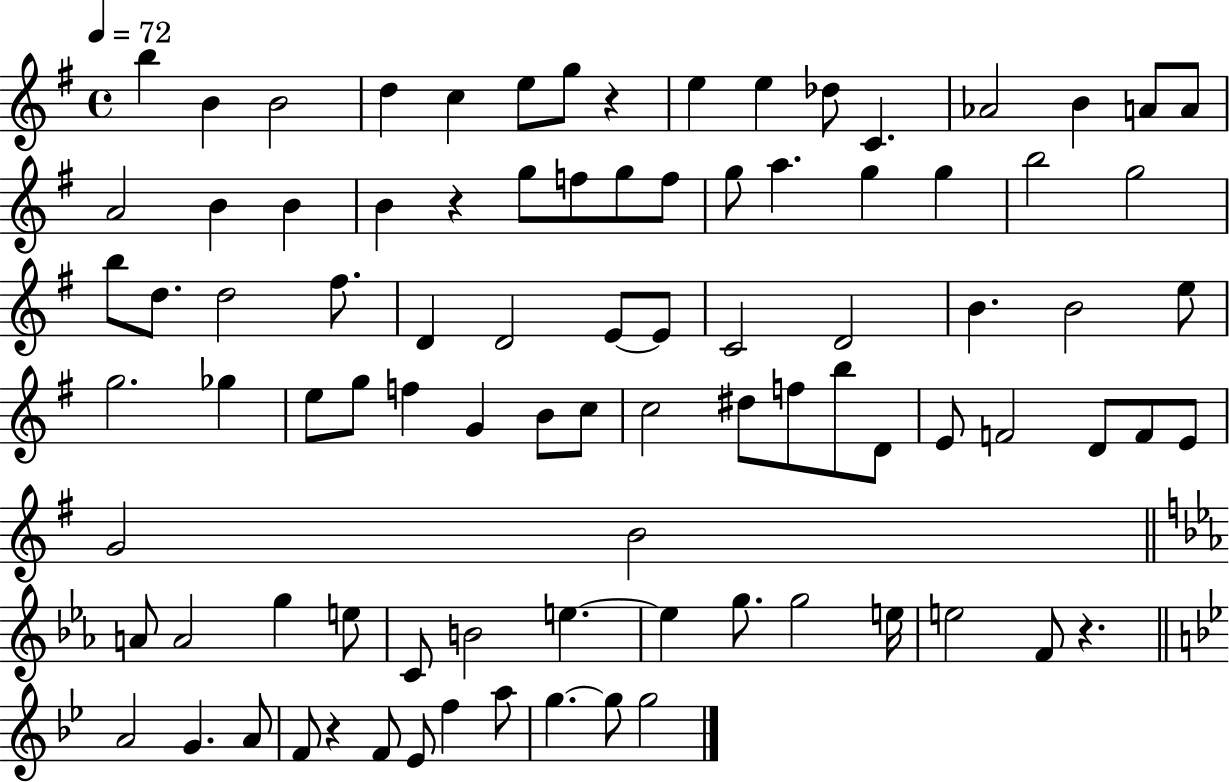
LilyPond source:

{
  \clef treble
  \time 4/4
  \defaultTimeSignature
  \key g \major
  \tempo 4 = 72
  b''4 b'4 b'2 | d''4 c''4 e''8 g''8 r4 | e''4 e''4 des''8 c'4. | aes'2 b'4 a'8 a'8 | \break a'2 b'4 b'4 | b'4 r4 g''8 f''8 g''8 f''8 | g''8 a''4. g''4 g''4 | b''2 g''2 | \break b''8 d''8. d''2 fis''8. | d'4 d'2 e'8~ e'8 | c'2 d'2 | b'4. b'2 e''8 | \break g''2. ges''4 | e''8 g''8 f''4 g'4 b'8 c''8 | c''2 dis''8 f''8 b''8 d'8 | e'8 f'2 d'8 f'8 e'8 | \break g'2 b'2 | \bar "||" \break \key c \minor a'8 a'2 g''4 e''8 | c'8 b'2 e''4.~ | e''4 g''8. g''2 e''16 | e''2 f'8 r4. | \break \bar "||" \break \key bes \major a'2 g'4. a'8 | f'8 r4 f'8 ees'8 f''4 a''8 | g''4.~ g''8 g''2 | \bar "|."
}